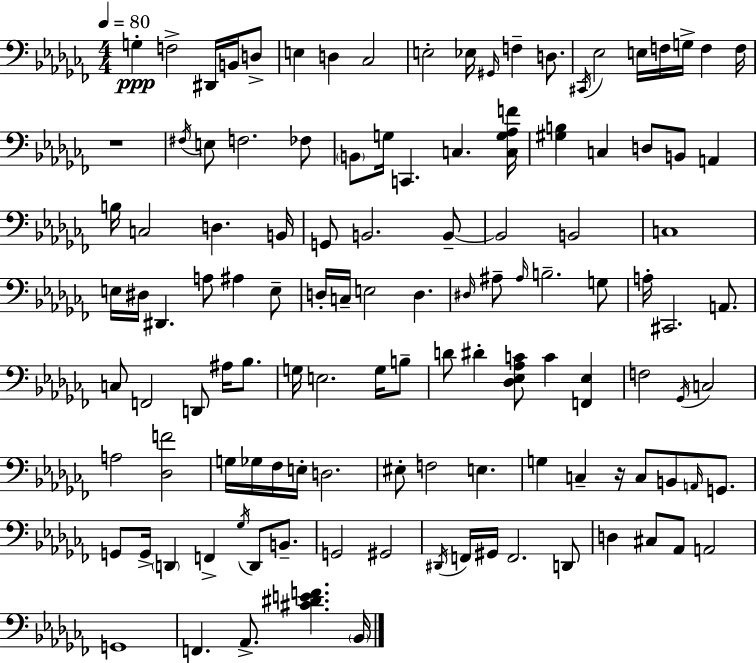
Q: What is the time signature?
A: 4/4